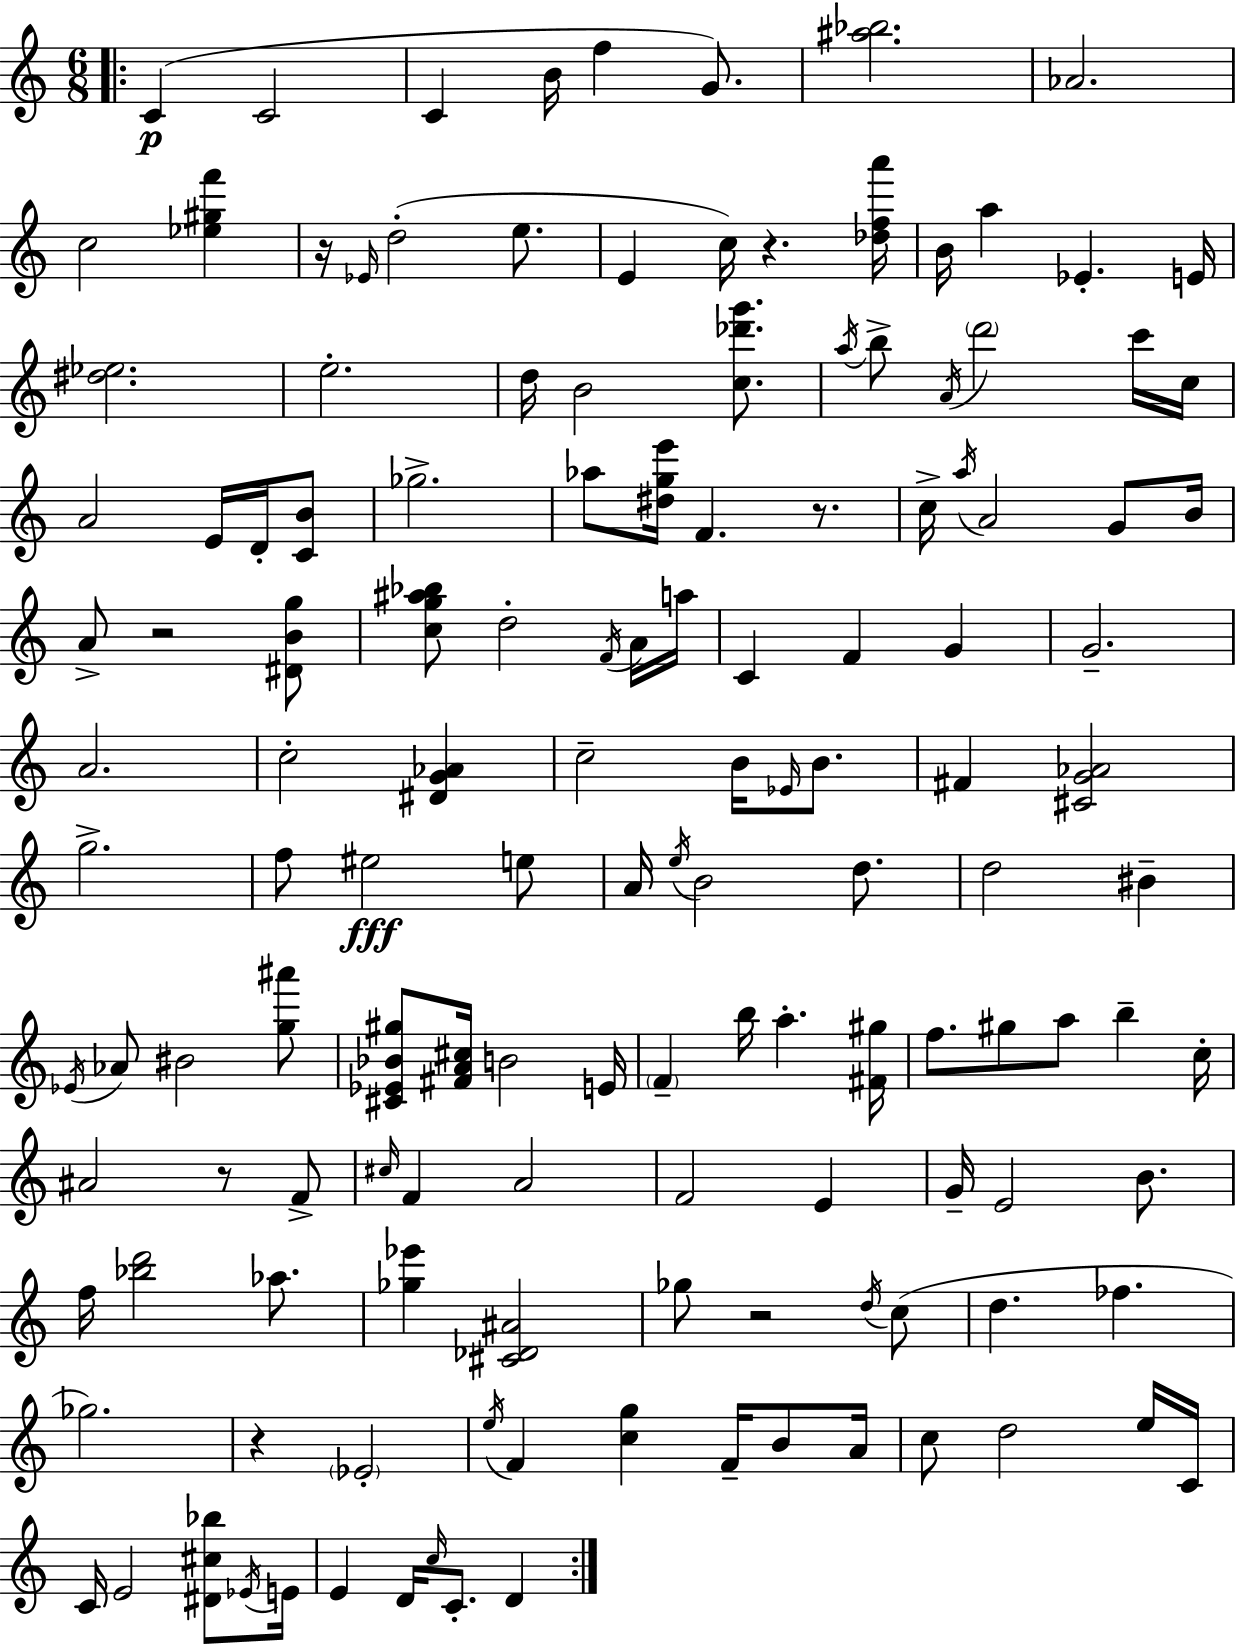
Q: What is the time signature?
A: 6/8